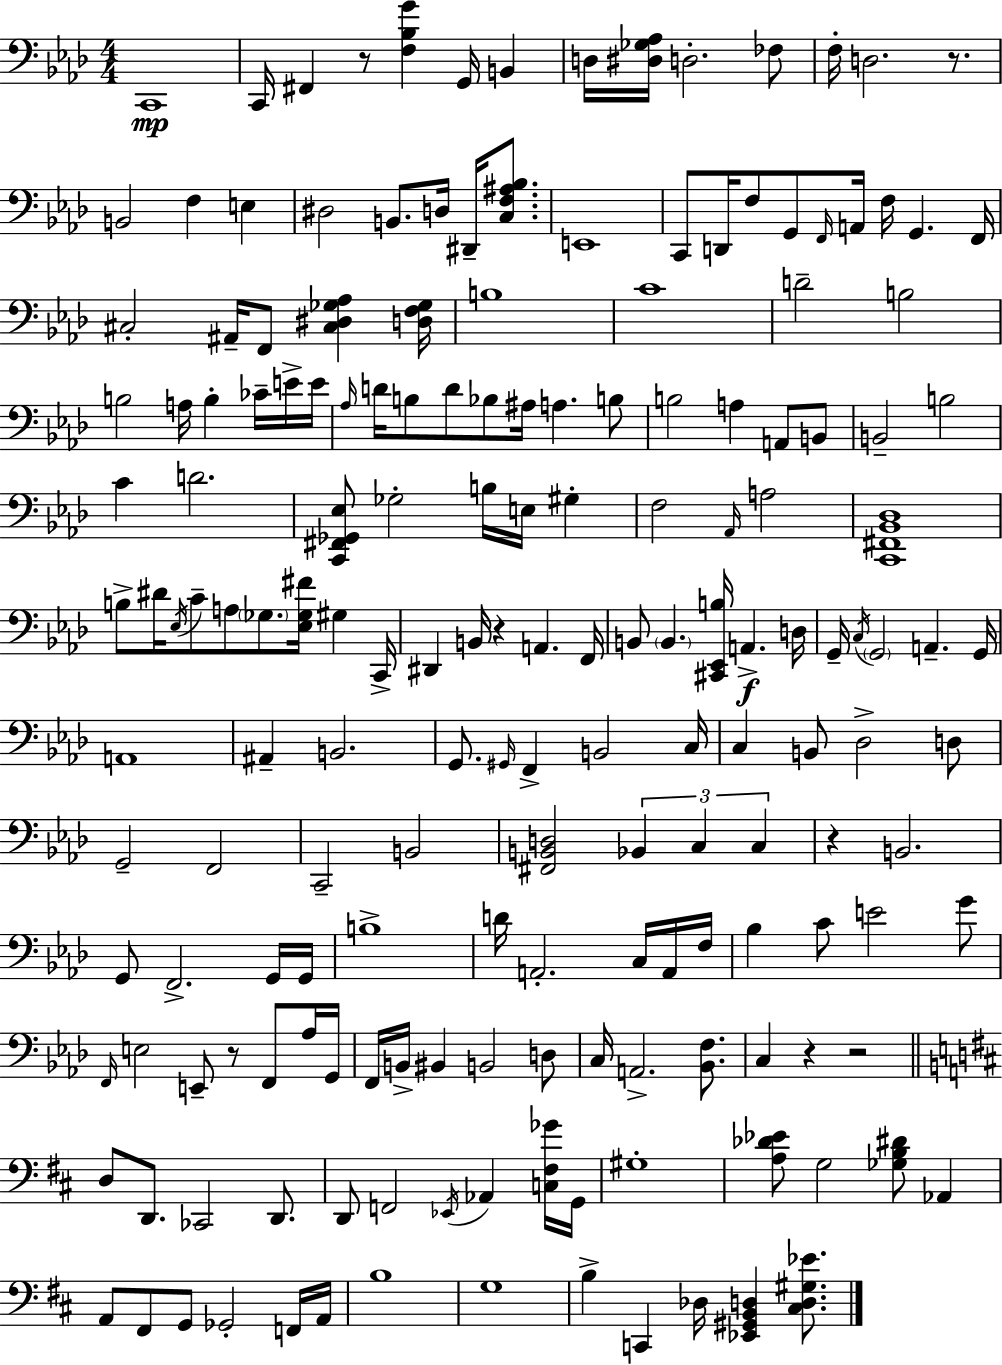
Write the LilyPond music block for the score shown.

{
  \clef bass
  \numericTimeSignature
  \time 4/4
  \key f \minor
  c,1\mp | c,16 fis,4 r8 <f bes g'>4 g,16 b,4 | d16 <dis ges aes>16 d2.-. fes8 | f16-. d2. r8. | \break b,2 f4 e4 | dis2 b,8. d16 dis,16-- <c f ais bes>8. | e,1 | c,8 d,16 f8 g,8 \grace { f,16 } a,16 f16 g,4. f,16 | \break cis2-. ais,16-- f,8 <cis dis ges aes>4 <d f ges>16 | b1 | c'1 | d'2-- b2 | \break b2 a16 b4-. ces'16-- e'16-> e'16 | \grace { aes16 } d'16 b8 d'8 bes8 ais16 a4. b8 | b2 a4 a,8 b,8 | b,2-- b2 | \break c'4 d'2. | <c, fis, ges, ees>8 ges2-. b16 e16 gis4-. | f2 \grace { aes,16 } a2 | <c, fis, bes, des>1 | \break b8-> dis'16 \acciaccatura { ees16 } c'8-- a8 \parenthesize ges8. <ees ges fis'>16 gis4 c,16-> | dis,4 b,16 r4 a,4. f,16 | b,8 \parenthesize b,4. <cis, ees, b>16 a,4.->\f d16 | g,16-- \acciaccatura { c16 } \parenthesize g,2 a,4.-- g,16 | \break a,1 | ais,4-- b,2. | g,8. \grace { gis,16 } f,4-> b,2 c16 | c4 b,8 des2-> d8 | \break g,2-- f,2 | c,2-- b,2 | <fis, b, d>2 \tuplet 3/2 { bes,4 c4 c4 } | r4 b,2. | \break g,8 f,2.-> g,16 g,16 | b1-> | d'16 a,2.-. c16 a,16 f16 | bes4 c'8 e'2 g'8 | \break \grace { f,16 } e2 e,8-- r8 f,8 aes16 g,16 | f,16 b,16-> bis,4 b,2 d8 | c16 a,2.-> <bes, f>8. | c4 r4 r2 | \break \bar "||" \break \key b \minor d8 d,8. ces,2 d,8. | d,8 f,2 \acciaccatura { ees,16 } aes,4 <c fis ges'>16 g,16 | gis1-. | <a des' ees'>8 g2 <ges b dis'>8 aes,4 | \break a,8 fis,8 g,8 ges,2-. f,16 a,16 | b1 | g1 | b4-> c,4 des16 <ees, gis, b, d>4 <cis d gis ees'>8. | \break \bar "|."
}